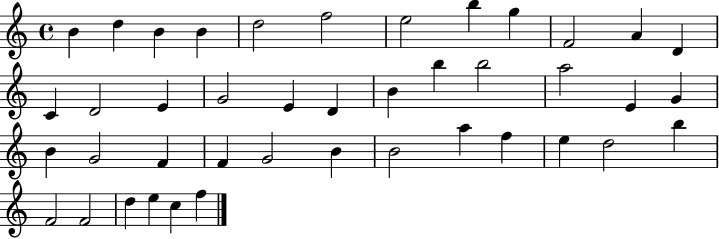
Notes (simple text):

B4/q D5/q B4/q B4/q D5/h F5/h E5/h B5/q G5/q F4/h A4/q D4/q C4/q D4/h E4/q G4/h E4/q D4/q B4/q B5/q B5/h A5/h E4/q G4/q B4/q G4/h F4/q F4/q G4/h B4/q B4/h A5/q F5/q E5/q D5/h B5/q F4/h F4/h D5/q E5/q C5/q F5/q